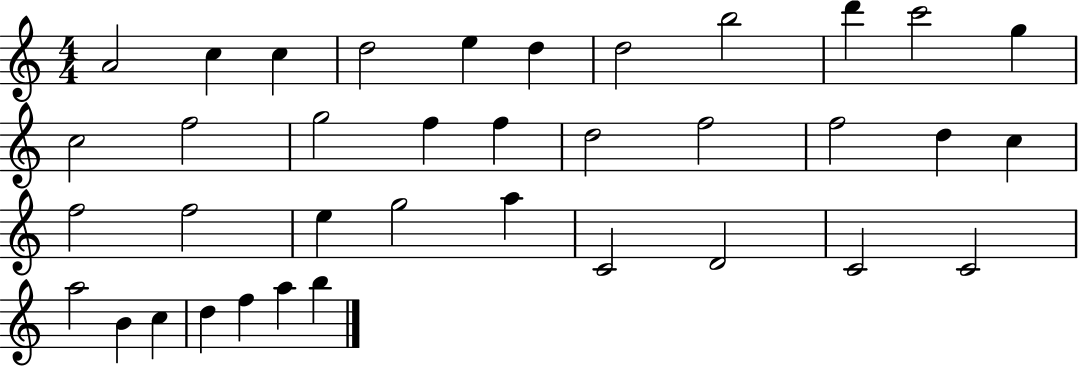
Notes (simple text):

A4/h C5/q C5/q D5/h E5/q D5/q D5/h B5/h D6/q C6/h G5/q C5/h F5/h G5/h F5/q F5/q D5/h F5/h F5/h D5/q C5/q F5/h F5/h E5/q G5/h A5/q C4/h D4/h C4/h C4/h A5/h B4/q C5/q D5/q F5/q A5/q B5/q